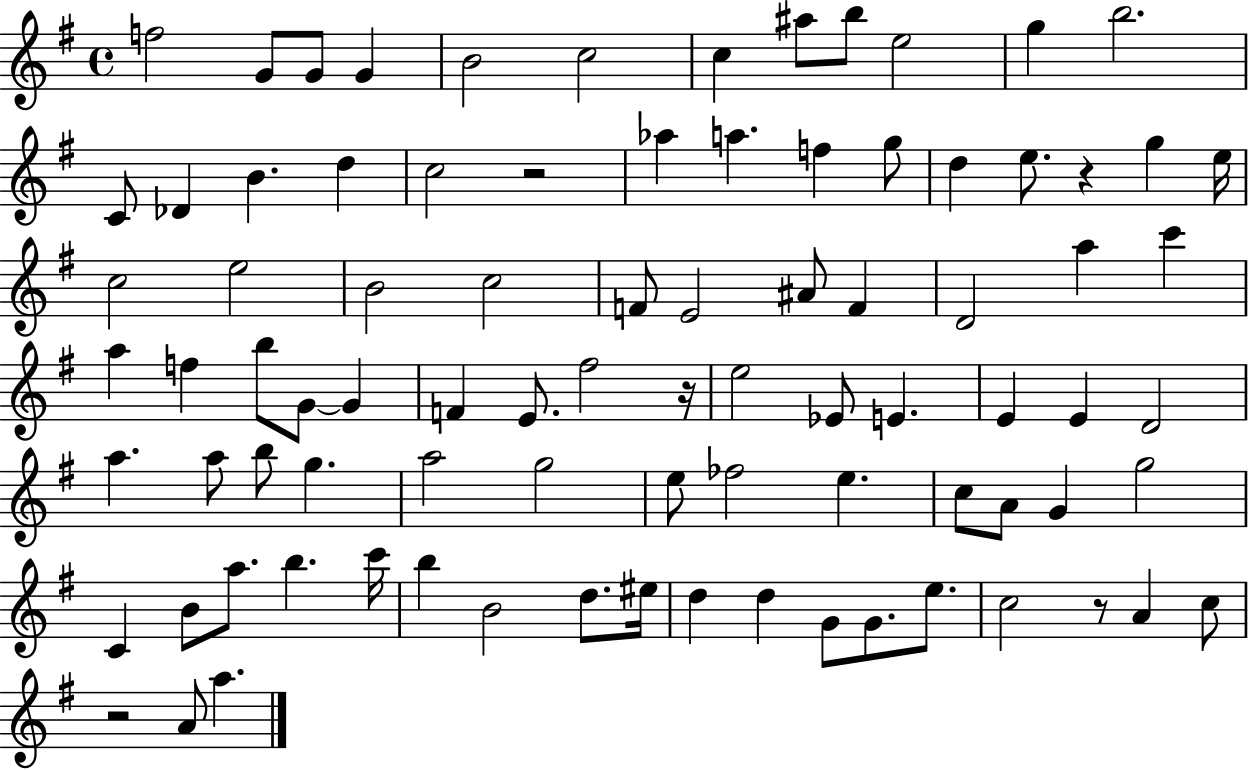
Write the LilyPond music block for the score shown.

{
  \clef treble
  \time 4/4
  \defaultTimeSignature
  \key g \major
  f''2 g'8 g'8 g'4 | b'2 c''2 | c''4 ais''8 b''8 e''2 | g''4 b''2. | \break c'8 des'4 b'4. d''4 | c''2 r2 | aes''4 a''4. f''4 g''8 | d''4 e''8. r4 g''4 e''16 | \break c''2 e''2 | b'2 c''2 | f'8 e'2 ais'8 f'4 | d'2 a''4 c'''4 | \break a''4 f''4 b''8 g'8~ g'4 | f'4 e'8. fis''2 r16 | e''2 ees'8 e'4. | e'4 e'4 d'2 | \break a''4. a''8 b''8 g''4. | a''2 g''2 | e''8 fes''2 e''4. | c''8 a'8 g'4 g''2 | \break c'4 b'8 a''8. b''4. c'''16 | b''4 b'2 d''8. eis''16 | d''4 d''4 g'8 g'8. e''8. | c''2 r8 a'4 c''8 | \break r2 a'8 a''4. | \bar "|."
}